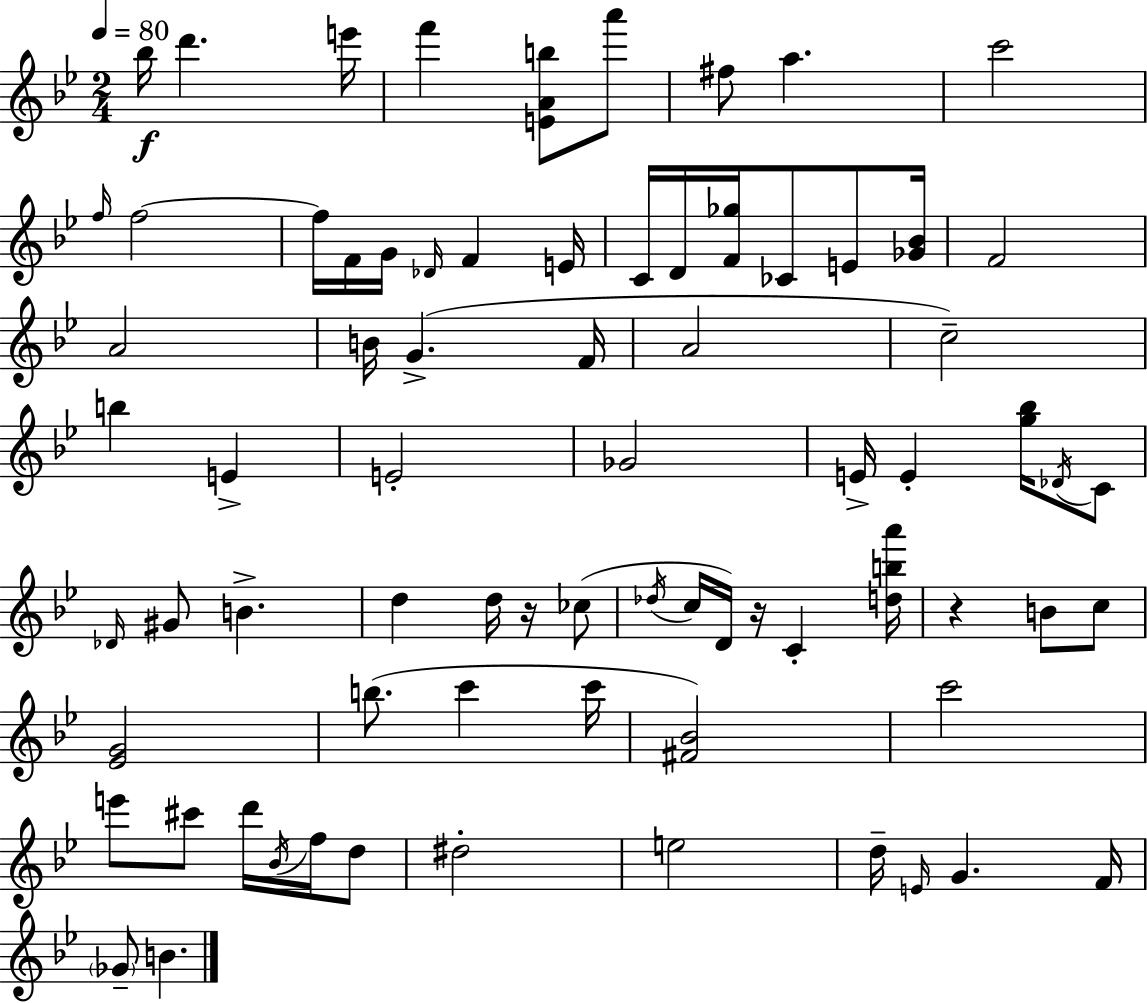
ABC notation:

X:1
T:
M:2/4
L:1/8
Q:1/4=80
K:Gm
!f!b/2 d'3 =e'/2 | f'2 [=EA=b] a' | ^f a3 | c'4 |
{f/2} f4- | f/2 F/2 G/2 {_D/2} F2 =E/2 | C/2 D/2 [F_g]/2 _C =E [_GB]/2 | F4 |
A4 | =B/2 (!accent!G3 F/2 | A4 | !tenuto!c4) |
=b2 !accent!=E2 | .=E4 | _G4 | !accent!=E/2 .=E2 [gb]/2 {/_D/2} C |
{_D/2} ^G !accent!=B3 | d2 d/2 z/2 (_c | {/_d/2} c/2 =D/2) z/2 .C2 [=d=ba']/2 | z2 =B c |
[EG]4 | (=b3/2 c'2 c'/2 | [^FB]4) | c'4 |
=e' ^c' d'/2 {/B/2} f/2 d | .^d4 | =e4 | !tenuto!d/2 {=E/2} G3 F/2 |
!tenuto!_G =B3 |]